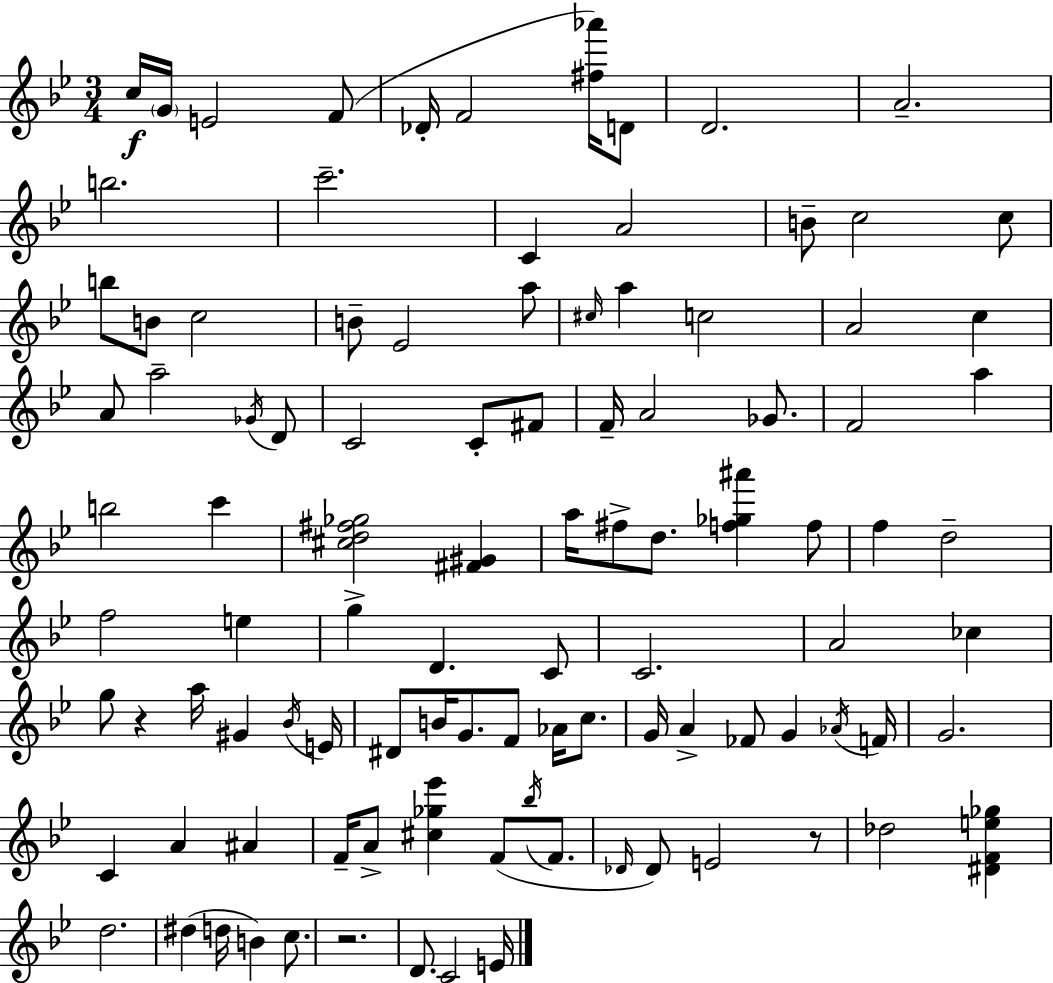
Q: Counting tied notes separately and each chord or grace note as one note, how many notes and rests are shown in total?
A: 102